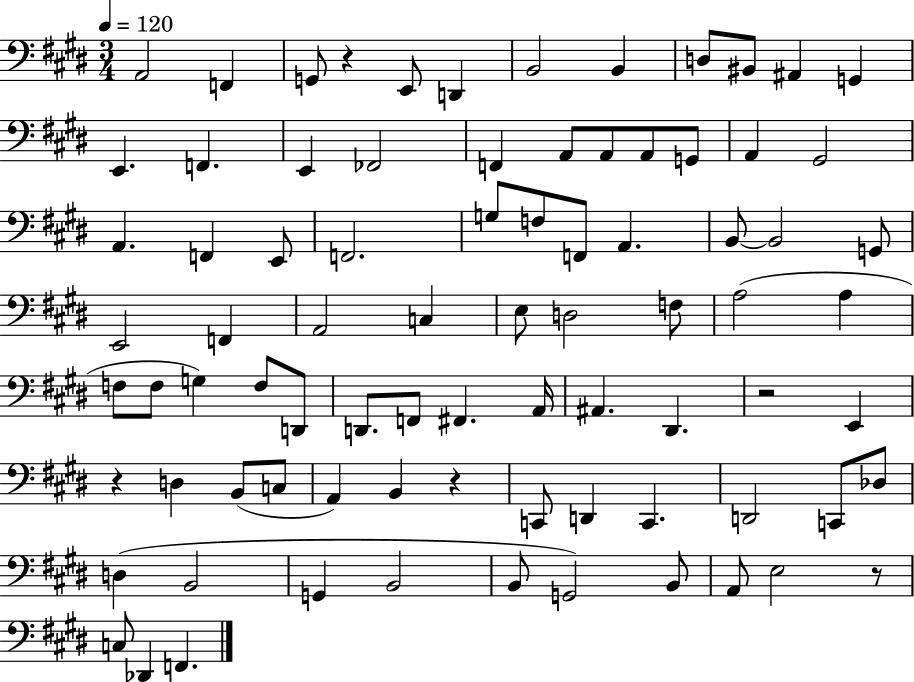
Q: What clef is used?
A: bass